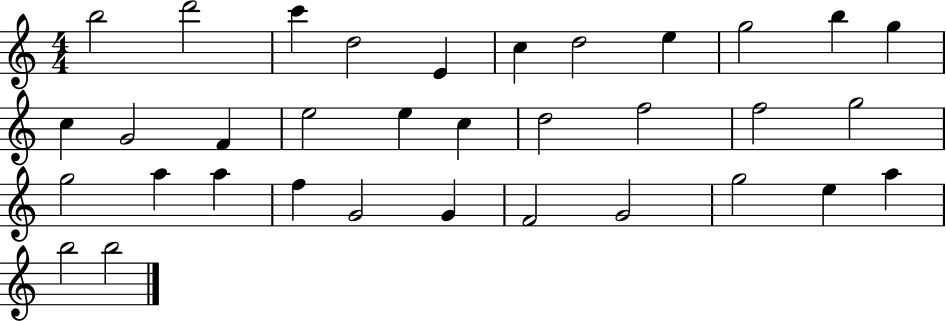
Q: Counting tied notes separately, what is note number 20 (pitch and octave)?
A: F5